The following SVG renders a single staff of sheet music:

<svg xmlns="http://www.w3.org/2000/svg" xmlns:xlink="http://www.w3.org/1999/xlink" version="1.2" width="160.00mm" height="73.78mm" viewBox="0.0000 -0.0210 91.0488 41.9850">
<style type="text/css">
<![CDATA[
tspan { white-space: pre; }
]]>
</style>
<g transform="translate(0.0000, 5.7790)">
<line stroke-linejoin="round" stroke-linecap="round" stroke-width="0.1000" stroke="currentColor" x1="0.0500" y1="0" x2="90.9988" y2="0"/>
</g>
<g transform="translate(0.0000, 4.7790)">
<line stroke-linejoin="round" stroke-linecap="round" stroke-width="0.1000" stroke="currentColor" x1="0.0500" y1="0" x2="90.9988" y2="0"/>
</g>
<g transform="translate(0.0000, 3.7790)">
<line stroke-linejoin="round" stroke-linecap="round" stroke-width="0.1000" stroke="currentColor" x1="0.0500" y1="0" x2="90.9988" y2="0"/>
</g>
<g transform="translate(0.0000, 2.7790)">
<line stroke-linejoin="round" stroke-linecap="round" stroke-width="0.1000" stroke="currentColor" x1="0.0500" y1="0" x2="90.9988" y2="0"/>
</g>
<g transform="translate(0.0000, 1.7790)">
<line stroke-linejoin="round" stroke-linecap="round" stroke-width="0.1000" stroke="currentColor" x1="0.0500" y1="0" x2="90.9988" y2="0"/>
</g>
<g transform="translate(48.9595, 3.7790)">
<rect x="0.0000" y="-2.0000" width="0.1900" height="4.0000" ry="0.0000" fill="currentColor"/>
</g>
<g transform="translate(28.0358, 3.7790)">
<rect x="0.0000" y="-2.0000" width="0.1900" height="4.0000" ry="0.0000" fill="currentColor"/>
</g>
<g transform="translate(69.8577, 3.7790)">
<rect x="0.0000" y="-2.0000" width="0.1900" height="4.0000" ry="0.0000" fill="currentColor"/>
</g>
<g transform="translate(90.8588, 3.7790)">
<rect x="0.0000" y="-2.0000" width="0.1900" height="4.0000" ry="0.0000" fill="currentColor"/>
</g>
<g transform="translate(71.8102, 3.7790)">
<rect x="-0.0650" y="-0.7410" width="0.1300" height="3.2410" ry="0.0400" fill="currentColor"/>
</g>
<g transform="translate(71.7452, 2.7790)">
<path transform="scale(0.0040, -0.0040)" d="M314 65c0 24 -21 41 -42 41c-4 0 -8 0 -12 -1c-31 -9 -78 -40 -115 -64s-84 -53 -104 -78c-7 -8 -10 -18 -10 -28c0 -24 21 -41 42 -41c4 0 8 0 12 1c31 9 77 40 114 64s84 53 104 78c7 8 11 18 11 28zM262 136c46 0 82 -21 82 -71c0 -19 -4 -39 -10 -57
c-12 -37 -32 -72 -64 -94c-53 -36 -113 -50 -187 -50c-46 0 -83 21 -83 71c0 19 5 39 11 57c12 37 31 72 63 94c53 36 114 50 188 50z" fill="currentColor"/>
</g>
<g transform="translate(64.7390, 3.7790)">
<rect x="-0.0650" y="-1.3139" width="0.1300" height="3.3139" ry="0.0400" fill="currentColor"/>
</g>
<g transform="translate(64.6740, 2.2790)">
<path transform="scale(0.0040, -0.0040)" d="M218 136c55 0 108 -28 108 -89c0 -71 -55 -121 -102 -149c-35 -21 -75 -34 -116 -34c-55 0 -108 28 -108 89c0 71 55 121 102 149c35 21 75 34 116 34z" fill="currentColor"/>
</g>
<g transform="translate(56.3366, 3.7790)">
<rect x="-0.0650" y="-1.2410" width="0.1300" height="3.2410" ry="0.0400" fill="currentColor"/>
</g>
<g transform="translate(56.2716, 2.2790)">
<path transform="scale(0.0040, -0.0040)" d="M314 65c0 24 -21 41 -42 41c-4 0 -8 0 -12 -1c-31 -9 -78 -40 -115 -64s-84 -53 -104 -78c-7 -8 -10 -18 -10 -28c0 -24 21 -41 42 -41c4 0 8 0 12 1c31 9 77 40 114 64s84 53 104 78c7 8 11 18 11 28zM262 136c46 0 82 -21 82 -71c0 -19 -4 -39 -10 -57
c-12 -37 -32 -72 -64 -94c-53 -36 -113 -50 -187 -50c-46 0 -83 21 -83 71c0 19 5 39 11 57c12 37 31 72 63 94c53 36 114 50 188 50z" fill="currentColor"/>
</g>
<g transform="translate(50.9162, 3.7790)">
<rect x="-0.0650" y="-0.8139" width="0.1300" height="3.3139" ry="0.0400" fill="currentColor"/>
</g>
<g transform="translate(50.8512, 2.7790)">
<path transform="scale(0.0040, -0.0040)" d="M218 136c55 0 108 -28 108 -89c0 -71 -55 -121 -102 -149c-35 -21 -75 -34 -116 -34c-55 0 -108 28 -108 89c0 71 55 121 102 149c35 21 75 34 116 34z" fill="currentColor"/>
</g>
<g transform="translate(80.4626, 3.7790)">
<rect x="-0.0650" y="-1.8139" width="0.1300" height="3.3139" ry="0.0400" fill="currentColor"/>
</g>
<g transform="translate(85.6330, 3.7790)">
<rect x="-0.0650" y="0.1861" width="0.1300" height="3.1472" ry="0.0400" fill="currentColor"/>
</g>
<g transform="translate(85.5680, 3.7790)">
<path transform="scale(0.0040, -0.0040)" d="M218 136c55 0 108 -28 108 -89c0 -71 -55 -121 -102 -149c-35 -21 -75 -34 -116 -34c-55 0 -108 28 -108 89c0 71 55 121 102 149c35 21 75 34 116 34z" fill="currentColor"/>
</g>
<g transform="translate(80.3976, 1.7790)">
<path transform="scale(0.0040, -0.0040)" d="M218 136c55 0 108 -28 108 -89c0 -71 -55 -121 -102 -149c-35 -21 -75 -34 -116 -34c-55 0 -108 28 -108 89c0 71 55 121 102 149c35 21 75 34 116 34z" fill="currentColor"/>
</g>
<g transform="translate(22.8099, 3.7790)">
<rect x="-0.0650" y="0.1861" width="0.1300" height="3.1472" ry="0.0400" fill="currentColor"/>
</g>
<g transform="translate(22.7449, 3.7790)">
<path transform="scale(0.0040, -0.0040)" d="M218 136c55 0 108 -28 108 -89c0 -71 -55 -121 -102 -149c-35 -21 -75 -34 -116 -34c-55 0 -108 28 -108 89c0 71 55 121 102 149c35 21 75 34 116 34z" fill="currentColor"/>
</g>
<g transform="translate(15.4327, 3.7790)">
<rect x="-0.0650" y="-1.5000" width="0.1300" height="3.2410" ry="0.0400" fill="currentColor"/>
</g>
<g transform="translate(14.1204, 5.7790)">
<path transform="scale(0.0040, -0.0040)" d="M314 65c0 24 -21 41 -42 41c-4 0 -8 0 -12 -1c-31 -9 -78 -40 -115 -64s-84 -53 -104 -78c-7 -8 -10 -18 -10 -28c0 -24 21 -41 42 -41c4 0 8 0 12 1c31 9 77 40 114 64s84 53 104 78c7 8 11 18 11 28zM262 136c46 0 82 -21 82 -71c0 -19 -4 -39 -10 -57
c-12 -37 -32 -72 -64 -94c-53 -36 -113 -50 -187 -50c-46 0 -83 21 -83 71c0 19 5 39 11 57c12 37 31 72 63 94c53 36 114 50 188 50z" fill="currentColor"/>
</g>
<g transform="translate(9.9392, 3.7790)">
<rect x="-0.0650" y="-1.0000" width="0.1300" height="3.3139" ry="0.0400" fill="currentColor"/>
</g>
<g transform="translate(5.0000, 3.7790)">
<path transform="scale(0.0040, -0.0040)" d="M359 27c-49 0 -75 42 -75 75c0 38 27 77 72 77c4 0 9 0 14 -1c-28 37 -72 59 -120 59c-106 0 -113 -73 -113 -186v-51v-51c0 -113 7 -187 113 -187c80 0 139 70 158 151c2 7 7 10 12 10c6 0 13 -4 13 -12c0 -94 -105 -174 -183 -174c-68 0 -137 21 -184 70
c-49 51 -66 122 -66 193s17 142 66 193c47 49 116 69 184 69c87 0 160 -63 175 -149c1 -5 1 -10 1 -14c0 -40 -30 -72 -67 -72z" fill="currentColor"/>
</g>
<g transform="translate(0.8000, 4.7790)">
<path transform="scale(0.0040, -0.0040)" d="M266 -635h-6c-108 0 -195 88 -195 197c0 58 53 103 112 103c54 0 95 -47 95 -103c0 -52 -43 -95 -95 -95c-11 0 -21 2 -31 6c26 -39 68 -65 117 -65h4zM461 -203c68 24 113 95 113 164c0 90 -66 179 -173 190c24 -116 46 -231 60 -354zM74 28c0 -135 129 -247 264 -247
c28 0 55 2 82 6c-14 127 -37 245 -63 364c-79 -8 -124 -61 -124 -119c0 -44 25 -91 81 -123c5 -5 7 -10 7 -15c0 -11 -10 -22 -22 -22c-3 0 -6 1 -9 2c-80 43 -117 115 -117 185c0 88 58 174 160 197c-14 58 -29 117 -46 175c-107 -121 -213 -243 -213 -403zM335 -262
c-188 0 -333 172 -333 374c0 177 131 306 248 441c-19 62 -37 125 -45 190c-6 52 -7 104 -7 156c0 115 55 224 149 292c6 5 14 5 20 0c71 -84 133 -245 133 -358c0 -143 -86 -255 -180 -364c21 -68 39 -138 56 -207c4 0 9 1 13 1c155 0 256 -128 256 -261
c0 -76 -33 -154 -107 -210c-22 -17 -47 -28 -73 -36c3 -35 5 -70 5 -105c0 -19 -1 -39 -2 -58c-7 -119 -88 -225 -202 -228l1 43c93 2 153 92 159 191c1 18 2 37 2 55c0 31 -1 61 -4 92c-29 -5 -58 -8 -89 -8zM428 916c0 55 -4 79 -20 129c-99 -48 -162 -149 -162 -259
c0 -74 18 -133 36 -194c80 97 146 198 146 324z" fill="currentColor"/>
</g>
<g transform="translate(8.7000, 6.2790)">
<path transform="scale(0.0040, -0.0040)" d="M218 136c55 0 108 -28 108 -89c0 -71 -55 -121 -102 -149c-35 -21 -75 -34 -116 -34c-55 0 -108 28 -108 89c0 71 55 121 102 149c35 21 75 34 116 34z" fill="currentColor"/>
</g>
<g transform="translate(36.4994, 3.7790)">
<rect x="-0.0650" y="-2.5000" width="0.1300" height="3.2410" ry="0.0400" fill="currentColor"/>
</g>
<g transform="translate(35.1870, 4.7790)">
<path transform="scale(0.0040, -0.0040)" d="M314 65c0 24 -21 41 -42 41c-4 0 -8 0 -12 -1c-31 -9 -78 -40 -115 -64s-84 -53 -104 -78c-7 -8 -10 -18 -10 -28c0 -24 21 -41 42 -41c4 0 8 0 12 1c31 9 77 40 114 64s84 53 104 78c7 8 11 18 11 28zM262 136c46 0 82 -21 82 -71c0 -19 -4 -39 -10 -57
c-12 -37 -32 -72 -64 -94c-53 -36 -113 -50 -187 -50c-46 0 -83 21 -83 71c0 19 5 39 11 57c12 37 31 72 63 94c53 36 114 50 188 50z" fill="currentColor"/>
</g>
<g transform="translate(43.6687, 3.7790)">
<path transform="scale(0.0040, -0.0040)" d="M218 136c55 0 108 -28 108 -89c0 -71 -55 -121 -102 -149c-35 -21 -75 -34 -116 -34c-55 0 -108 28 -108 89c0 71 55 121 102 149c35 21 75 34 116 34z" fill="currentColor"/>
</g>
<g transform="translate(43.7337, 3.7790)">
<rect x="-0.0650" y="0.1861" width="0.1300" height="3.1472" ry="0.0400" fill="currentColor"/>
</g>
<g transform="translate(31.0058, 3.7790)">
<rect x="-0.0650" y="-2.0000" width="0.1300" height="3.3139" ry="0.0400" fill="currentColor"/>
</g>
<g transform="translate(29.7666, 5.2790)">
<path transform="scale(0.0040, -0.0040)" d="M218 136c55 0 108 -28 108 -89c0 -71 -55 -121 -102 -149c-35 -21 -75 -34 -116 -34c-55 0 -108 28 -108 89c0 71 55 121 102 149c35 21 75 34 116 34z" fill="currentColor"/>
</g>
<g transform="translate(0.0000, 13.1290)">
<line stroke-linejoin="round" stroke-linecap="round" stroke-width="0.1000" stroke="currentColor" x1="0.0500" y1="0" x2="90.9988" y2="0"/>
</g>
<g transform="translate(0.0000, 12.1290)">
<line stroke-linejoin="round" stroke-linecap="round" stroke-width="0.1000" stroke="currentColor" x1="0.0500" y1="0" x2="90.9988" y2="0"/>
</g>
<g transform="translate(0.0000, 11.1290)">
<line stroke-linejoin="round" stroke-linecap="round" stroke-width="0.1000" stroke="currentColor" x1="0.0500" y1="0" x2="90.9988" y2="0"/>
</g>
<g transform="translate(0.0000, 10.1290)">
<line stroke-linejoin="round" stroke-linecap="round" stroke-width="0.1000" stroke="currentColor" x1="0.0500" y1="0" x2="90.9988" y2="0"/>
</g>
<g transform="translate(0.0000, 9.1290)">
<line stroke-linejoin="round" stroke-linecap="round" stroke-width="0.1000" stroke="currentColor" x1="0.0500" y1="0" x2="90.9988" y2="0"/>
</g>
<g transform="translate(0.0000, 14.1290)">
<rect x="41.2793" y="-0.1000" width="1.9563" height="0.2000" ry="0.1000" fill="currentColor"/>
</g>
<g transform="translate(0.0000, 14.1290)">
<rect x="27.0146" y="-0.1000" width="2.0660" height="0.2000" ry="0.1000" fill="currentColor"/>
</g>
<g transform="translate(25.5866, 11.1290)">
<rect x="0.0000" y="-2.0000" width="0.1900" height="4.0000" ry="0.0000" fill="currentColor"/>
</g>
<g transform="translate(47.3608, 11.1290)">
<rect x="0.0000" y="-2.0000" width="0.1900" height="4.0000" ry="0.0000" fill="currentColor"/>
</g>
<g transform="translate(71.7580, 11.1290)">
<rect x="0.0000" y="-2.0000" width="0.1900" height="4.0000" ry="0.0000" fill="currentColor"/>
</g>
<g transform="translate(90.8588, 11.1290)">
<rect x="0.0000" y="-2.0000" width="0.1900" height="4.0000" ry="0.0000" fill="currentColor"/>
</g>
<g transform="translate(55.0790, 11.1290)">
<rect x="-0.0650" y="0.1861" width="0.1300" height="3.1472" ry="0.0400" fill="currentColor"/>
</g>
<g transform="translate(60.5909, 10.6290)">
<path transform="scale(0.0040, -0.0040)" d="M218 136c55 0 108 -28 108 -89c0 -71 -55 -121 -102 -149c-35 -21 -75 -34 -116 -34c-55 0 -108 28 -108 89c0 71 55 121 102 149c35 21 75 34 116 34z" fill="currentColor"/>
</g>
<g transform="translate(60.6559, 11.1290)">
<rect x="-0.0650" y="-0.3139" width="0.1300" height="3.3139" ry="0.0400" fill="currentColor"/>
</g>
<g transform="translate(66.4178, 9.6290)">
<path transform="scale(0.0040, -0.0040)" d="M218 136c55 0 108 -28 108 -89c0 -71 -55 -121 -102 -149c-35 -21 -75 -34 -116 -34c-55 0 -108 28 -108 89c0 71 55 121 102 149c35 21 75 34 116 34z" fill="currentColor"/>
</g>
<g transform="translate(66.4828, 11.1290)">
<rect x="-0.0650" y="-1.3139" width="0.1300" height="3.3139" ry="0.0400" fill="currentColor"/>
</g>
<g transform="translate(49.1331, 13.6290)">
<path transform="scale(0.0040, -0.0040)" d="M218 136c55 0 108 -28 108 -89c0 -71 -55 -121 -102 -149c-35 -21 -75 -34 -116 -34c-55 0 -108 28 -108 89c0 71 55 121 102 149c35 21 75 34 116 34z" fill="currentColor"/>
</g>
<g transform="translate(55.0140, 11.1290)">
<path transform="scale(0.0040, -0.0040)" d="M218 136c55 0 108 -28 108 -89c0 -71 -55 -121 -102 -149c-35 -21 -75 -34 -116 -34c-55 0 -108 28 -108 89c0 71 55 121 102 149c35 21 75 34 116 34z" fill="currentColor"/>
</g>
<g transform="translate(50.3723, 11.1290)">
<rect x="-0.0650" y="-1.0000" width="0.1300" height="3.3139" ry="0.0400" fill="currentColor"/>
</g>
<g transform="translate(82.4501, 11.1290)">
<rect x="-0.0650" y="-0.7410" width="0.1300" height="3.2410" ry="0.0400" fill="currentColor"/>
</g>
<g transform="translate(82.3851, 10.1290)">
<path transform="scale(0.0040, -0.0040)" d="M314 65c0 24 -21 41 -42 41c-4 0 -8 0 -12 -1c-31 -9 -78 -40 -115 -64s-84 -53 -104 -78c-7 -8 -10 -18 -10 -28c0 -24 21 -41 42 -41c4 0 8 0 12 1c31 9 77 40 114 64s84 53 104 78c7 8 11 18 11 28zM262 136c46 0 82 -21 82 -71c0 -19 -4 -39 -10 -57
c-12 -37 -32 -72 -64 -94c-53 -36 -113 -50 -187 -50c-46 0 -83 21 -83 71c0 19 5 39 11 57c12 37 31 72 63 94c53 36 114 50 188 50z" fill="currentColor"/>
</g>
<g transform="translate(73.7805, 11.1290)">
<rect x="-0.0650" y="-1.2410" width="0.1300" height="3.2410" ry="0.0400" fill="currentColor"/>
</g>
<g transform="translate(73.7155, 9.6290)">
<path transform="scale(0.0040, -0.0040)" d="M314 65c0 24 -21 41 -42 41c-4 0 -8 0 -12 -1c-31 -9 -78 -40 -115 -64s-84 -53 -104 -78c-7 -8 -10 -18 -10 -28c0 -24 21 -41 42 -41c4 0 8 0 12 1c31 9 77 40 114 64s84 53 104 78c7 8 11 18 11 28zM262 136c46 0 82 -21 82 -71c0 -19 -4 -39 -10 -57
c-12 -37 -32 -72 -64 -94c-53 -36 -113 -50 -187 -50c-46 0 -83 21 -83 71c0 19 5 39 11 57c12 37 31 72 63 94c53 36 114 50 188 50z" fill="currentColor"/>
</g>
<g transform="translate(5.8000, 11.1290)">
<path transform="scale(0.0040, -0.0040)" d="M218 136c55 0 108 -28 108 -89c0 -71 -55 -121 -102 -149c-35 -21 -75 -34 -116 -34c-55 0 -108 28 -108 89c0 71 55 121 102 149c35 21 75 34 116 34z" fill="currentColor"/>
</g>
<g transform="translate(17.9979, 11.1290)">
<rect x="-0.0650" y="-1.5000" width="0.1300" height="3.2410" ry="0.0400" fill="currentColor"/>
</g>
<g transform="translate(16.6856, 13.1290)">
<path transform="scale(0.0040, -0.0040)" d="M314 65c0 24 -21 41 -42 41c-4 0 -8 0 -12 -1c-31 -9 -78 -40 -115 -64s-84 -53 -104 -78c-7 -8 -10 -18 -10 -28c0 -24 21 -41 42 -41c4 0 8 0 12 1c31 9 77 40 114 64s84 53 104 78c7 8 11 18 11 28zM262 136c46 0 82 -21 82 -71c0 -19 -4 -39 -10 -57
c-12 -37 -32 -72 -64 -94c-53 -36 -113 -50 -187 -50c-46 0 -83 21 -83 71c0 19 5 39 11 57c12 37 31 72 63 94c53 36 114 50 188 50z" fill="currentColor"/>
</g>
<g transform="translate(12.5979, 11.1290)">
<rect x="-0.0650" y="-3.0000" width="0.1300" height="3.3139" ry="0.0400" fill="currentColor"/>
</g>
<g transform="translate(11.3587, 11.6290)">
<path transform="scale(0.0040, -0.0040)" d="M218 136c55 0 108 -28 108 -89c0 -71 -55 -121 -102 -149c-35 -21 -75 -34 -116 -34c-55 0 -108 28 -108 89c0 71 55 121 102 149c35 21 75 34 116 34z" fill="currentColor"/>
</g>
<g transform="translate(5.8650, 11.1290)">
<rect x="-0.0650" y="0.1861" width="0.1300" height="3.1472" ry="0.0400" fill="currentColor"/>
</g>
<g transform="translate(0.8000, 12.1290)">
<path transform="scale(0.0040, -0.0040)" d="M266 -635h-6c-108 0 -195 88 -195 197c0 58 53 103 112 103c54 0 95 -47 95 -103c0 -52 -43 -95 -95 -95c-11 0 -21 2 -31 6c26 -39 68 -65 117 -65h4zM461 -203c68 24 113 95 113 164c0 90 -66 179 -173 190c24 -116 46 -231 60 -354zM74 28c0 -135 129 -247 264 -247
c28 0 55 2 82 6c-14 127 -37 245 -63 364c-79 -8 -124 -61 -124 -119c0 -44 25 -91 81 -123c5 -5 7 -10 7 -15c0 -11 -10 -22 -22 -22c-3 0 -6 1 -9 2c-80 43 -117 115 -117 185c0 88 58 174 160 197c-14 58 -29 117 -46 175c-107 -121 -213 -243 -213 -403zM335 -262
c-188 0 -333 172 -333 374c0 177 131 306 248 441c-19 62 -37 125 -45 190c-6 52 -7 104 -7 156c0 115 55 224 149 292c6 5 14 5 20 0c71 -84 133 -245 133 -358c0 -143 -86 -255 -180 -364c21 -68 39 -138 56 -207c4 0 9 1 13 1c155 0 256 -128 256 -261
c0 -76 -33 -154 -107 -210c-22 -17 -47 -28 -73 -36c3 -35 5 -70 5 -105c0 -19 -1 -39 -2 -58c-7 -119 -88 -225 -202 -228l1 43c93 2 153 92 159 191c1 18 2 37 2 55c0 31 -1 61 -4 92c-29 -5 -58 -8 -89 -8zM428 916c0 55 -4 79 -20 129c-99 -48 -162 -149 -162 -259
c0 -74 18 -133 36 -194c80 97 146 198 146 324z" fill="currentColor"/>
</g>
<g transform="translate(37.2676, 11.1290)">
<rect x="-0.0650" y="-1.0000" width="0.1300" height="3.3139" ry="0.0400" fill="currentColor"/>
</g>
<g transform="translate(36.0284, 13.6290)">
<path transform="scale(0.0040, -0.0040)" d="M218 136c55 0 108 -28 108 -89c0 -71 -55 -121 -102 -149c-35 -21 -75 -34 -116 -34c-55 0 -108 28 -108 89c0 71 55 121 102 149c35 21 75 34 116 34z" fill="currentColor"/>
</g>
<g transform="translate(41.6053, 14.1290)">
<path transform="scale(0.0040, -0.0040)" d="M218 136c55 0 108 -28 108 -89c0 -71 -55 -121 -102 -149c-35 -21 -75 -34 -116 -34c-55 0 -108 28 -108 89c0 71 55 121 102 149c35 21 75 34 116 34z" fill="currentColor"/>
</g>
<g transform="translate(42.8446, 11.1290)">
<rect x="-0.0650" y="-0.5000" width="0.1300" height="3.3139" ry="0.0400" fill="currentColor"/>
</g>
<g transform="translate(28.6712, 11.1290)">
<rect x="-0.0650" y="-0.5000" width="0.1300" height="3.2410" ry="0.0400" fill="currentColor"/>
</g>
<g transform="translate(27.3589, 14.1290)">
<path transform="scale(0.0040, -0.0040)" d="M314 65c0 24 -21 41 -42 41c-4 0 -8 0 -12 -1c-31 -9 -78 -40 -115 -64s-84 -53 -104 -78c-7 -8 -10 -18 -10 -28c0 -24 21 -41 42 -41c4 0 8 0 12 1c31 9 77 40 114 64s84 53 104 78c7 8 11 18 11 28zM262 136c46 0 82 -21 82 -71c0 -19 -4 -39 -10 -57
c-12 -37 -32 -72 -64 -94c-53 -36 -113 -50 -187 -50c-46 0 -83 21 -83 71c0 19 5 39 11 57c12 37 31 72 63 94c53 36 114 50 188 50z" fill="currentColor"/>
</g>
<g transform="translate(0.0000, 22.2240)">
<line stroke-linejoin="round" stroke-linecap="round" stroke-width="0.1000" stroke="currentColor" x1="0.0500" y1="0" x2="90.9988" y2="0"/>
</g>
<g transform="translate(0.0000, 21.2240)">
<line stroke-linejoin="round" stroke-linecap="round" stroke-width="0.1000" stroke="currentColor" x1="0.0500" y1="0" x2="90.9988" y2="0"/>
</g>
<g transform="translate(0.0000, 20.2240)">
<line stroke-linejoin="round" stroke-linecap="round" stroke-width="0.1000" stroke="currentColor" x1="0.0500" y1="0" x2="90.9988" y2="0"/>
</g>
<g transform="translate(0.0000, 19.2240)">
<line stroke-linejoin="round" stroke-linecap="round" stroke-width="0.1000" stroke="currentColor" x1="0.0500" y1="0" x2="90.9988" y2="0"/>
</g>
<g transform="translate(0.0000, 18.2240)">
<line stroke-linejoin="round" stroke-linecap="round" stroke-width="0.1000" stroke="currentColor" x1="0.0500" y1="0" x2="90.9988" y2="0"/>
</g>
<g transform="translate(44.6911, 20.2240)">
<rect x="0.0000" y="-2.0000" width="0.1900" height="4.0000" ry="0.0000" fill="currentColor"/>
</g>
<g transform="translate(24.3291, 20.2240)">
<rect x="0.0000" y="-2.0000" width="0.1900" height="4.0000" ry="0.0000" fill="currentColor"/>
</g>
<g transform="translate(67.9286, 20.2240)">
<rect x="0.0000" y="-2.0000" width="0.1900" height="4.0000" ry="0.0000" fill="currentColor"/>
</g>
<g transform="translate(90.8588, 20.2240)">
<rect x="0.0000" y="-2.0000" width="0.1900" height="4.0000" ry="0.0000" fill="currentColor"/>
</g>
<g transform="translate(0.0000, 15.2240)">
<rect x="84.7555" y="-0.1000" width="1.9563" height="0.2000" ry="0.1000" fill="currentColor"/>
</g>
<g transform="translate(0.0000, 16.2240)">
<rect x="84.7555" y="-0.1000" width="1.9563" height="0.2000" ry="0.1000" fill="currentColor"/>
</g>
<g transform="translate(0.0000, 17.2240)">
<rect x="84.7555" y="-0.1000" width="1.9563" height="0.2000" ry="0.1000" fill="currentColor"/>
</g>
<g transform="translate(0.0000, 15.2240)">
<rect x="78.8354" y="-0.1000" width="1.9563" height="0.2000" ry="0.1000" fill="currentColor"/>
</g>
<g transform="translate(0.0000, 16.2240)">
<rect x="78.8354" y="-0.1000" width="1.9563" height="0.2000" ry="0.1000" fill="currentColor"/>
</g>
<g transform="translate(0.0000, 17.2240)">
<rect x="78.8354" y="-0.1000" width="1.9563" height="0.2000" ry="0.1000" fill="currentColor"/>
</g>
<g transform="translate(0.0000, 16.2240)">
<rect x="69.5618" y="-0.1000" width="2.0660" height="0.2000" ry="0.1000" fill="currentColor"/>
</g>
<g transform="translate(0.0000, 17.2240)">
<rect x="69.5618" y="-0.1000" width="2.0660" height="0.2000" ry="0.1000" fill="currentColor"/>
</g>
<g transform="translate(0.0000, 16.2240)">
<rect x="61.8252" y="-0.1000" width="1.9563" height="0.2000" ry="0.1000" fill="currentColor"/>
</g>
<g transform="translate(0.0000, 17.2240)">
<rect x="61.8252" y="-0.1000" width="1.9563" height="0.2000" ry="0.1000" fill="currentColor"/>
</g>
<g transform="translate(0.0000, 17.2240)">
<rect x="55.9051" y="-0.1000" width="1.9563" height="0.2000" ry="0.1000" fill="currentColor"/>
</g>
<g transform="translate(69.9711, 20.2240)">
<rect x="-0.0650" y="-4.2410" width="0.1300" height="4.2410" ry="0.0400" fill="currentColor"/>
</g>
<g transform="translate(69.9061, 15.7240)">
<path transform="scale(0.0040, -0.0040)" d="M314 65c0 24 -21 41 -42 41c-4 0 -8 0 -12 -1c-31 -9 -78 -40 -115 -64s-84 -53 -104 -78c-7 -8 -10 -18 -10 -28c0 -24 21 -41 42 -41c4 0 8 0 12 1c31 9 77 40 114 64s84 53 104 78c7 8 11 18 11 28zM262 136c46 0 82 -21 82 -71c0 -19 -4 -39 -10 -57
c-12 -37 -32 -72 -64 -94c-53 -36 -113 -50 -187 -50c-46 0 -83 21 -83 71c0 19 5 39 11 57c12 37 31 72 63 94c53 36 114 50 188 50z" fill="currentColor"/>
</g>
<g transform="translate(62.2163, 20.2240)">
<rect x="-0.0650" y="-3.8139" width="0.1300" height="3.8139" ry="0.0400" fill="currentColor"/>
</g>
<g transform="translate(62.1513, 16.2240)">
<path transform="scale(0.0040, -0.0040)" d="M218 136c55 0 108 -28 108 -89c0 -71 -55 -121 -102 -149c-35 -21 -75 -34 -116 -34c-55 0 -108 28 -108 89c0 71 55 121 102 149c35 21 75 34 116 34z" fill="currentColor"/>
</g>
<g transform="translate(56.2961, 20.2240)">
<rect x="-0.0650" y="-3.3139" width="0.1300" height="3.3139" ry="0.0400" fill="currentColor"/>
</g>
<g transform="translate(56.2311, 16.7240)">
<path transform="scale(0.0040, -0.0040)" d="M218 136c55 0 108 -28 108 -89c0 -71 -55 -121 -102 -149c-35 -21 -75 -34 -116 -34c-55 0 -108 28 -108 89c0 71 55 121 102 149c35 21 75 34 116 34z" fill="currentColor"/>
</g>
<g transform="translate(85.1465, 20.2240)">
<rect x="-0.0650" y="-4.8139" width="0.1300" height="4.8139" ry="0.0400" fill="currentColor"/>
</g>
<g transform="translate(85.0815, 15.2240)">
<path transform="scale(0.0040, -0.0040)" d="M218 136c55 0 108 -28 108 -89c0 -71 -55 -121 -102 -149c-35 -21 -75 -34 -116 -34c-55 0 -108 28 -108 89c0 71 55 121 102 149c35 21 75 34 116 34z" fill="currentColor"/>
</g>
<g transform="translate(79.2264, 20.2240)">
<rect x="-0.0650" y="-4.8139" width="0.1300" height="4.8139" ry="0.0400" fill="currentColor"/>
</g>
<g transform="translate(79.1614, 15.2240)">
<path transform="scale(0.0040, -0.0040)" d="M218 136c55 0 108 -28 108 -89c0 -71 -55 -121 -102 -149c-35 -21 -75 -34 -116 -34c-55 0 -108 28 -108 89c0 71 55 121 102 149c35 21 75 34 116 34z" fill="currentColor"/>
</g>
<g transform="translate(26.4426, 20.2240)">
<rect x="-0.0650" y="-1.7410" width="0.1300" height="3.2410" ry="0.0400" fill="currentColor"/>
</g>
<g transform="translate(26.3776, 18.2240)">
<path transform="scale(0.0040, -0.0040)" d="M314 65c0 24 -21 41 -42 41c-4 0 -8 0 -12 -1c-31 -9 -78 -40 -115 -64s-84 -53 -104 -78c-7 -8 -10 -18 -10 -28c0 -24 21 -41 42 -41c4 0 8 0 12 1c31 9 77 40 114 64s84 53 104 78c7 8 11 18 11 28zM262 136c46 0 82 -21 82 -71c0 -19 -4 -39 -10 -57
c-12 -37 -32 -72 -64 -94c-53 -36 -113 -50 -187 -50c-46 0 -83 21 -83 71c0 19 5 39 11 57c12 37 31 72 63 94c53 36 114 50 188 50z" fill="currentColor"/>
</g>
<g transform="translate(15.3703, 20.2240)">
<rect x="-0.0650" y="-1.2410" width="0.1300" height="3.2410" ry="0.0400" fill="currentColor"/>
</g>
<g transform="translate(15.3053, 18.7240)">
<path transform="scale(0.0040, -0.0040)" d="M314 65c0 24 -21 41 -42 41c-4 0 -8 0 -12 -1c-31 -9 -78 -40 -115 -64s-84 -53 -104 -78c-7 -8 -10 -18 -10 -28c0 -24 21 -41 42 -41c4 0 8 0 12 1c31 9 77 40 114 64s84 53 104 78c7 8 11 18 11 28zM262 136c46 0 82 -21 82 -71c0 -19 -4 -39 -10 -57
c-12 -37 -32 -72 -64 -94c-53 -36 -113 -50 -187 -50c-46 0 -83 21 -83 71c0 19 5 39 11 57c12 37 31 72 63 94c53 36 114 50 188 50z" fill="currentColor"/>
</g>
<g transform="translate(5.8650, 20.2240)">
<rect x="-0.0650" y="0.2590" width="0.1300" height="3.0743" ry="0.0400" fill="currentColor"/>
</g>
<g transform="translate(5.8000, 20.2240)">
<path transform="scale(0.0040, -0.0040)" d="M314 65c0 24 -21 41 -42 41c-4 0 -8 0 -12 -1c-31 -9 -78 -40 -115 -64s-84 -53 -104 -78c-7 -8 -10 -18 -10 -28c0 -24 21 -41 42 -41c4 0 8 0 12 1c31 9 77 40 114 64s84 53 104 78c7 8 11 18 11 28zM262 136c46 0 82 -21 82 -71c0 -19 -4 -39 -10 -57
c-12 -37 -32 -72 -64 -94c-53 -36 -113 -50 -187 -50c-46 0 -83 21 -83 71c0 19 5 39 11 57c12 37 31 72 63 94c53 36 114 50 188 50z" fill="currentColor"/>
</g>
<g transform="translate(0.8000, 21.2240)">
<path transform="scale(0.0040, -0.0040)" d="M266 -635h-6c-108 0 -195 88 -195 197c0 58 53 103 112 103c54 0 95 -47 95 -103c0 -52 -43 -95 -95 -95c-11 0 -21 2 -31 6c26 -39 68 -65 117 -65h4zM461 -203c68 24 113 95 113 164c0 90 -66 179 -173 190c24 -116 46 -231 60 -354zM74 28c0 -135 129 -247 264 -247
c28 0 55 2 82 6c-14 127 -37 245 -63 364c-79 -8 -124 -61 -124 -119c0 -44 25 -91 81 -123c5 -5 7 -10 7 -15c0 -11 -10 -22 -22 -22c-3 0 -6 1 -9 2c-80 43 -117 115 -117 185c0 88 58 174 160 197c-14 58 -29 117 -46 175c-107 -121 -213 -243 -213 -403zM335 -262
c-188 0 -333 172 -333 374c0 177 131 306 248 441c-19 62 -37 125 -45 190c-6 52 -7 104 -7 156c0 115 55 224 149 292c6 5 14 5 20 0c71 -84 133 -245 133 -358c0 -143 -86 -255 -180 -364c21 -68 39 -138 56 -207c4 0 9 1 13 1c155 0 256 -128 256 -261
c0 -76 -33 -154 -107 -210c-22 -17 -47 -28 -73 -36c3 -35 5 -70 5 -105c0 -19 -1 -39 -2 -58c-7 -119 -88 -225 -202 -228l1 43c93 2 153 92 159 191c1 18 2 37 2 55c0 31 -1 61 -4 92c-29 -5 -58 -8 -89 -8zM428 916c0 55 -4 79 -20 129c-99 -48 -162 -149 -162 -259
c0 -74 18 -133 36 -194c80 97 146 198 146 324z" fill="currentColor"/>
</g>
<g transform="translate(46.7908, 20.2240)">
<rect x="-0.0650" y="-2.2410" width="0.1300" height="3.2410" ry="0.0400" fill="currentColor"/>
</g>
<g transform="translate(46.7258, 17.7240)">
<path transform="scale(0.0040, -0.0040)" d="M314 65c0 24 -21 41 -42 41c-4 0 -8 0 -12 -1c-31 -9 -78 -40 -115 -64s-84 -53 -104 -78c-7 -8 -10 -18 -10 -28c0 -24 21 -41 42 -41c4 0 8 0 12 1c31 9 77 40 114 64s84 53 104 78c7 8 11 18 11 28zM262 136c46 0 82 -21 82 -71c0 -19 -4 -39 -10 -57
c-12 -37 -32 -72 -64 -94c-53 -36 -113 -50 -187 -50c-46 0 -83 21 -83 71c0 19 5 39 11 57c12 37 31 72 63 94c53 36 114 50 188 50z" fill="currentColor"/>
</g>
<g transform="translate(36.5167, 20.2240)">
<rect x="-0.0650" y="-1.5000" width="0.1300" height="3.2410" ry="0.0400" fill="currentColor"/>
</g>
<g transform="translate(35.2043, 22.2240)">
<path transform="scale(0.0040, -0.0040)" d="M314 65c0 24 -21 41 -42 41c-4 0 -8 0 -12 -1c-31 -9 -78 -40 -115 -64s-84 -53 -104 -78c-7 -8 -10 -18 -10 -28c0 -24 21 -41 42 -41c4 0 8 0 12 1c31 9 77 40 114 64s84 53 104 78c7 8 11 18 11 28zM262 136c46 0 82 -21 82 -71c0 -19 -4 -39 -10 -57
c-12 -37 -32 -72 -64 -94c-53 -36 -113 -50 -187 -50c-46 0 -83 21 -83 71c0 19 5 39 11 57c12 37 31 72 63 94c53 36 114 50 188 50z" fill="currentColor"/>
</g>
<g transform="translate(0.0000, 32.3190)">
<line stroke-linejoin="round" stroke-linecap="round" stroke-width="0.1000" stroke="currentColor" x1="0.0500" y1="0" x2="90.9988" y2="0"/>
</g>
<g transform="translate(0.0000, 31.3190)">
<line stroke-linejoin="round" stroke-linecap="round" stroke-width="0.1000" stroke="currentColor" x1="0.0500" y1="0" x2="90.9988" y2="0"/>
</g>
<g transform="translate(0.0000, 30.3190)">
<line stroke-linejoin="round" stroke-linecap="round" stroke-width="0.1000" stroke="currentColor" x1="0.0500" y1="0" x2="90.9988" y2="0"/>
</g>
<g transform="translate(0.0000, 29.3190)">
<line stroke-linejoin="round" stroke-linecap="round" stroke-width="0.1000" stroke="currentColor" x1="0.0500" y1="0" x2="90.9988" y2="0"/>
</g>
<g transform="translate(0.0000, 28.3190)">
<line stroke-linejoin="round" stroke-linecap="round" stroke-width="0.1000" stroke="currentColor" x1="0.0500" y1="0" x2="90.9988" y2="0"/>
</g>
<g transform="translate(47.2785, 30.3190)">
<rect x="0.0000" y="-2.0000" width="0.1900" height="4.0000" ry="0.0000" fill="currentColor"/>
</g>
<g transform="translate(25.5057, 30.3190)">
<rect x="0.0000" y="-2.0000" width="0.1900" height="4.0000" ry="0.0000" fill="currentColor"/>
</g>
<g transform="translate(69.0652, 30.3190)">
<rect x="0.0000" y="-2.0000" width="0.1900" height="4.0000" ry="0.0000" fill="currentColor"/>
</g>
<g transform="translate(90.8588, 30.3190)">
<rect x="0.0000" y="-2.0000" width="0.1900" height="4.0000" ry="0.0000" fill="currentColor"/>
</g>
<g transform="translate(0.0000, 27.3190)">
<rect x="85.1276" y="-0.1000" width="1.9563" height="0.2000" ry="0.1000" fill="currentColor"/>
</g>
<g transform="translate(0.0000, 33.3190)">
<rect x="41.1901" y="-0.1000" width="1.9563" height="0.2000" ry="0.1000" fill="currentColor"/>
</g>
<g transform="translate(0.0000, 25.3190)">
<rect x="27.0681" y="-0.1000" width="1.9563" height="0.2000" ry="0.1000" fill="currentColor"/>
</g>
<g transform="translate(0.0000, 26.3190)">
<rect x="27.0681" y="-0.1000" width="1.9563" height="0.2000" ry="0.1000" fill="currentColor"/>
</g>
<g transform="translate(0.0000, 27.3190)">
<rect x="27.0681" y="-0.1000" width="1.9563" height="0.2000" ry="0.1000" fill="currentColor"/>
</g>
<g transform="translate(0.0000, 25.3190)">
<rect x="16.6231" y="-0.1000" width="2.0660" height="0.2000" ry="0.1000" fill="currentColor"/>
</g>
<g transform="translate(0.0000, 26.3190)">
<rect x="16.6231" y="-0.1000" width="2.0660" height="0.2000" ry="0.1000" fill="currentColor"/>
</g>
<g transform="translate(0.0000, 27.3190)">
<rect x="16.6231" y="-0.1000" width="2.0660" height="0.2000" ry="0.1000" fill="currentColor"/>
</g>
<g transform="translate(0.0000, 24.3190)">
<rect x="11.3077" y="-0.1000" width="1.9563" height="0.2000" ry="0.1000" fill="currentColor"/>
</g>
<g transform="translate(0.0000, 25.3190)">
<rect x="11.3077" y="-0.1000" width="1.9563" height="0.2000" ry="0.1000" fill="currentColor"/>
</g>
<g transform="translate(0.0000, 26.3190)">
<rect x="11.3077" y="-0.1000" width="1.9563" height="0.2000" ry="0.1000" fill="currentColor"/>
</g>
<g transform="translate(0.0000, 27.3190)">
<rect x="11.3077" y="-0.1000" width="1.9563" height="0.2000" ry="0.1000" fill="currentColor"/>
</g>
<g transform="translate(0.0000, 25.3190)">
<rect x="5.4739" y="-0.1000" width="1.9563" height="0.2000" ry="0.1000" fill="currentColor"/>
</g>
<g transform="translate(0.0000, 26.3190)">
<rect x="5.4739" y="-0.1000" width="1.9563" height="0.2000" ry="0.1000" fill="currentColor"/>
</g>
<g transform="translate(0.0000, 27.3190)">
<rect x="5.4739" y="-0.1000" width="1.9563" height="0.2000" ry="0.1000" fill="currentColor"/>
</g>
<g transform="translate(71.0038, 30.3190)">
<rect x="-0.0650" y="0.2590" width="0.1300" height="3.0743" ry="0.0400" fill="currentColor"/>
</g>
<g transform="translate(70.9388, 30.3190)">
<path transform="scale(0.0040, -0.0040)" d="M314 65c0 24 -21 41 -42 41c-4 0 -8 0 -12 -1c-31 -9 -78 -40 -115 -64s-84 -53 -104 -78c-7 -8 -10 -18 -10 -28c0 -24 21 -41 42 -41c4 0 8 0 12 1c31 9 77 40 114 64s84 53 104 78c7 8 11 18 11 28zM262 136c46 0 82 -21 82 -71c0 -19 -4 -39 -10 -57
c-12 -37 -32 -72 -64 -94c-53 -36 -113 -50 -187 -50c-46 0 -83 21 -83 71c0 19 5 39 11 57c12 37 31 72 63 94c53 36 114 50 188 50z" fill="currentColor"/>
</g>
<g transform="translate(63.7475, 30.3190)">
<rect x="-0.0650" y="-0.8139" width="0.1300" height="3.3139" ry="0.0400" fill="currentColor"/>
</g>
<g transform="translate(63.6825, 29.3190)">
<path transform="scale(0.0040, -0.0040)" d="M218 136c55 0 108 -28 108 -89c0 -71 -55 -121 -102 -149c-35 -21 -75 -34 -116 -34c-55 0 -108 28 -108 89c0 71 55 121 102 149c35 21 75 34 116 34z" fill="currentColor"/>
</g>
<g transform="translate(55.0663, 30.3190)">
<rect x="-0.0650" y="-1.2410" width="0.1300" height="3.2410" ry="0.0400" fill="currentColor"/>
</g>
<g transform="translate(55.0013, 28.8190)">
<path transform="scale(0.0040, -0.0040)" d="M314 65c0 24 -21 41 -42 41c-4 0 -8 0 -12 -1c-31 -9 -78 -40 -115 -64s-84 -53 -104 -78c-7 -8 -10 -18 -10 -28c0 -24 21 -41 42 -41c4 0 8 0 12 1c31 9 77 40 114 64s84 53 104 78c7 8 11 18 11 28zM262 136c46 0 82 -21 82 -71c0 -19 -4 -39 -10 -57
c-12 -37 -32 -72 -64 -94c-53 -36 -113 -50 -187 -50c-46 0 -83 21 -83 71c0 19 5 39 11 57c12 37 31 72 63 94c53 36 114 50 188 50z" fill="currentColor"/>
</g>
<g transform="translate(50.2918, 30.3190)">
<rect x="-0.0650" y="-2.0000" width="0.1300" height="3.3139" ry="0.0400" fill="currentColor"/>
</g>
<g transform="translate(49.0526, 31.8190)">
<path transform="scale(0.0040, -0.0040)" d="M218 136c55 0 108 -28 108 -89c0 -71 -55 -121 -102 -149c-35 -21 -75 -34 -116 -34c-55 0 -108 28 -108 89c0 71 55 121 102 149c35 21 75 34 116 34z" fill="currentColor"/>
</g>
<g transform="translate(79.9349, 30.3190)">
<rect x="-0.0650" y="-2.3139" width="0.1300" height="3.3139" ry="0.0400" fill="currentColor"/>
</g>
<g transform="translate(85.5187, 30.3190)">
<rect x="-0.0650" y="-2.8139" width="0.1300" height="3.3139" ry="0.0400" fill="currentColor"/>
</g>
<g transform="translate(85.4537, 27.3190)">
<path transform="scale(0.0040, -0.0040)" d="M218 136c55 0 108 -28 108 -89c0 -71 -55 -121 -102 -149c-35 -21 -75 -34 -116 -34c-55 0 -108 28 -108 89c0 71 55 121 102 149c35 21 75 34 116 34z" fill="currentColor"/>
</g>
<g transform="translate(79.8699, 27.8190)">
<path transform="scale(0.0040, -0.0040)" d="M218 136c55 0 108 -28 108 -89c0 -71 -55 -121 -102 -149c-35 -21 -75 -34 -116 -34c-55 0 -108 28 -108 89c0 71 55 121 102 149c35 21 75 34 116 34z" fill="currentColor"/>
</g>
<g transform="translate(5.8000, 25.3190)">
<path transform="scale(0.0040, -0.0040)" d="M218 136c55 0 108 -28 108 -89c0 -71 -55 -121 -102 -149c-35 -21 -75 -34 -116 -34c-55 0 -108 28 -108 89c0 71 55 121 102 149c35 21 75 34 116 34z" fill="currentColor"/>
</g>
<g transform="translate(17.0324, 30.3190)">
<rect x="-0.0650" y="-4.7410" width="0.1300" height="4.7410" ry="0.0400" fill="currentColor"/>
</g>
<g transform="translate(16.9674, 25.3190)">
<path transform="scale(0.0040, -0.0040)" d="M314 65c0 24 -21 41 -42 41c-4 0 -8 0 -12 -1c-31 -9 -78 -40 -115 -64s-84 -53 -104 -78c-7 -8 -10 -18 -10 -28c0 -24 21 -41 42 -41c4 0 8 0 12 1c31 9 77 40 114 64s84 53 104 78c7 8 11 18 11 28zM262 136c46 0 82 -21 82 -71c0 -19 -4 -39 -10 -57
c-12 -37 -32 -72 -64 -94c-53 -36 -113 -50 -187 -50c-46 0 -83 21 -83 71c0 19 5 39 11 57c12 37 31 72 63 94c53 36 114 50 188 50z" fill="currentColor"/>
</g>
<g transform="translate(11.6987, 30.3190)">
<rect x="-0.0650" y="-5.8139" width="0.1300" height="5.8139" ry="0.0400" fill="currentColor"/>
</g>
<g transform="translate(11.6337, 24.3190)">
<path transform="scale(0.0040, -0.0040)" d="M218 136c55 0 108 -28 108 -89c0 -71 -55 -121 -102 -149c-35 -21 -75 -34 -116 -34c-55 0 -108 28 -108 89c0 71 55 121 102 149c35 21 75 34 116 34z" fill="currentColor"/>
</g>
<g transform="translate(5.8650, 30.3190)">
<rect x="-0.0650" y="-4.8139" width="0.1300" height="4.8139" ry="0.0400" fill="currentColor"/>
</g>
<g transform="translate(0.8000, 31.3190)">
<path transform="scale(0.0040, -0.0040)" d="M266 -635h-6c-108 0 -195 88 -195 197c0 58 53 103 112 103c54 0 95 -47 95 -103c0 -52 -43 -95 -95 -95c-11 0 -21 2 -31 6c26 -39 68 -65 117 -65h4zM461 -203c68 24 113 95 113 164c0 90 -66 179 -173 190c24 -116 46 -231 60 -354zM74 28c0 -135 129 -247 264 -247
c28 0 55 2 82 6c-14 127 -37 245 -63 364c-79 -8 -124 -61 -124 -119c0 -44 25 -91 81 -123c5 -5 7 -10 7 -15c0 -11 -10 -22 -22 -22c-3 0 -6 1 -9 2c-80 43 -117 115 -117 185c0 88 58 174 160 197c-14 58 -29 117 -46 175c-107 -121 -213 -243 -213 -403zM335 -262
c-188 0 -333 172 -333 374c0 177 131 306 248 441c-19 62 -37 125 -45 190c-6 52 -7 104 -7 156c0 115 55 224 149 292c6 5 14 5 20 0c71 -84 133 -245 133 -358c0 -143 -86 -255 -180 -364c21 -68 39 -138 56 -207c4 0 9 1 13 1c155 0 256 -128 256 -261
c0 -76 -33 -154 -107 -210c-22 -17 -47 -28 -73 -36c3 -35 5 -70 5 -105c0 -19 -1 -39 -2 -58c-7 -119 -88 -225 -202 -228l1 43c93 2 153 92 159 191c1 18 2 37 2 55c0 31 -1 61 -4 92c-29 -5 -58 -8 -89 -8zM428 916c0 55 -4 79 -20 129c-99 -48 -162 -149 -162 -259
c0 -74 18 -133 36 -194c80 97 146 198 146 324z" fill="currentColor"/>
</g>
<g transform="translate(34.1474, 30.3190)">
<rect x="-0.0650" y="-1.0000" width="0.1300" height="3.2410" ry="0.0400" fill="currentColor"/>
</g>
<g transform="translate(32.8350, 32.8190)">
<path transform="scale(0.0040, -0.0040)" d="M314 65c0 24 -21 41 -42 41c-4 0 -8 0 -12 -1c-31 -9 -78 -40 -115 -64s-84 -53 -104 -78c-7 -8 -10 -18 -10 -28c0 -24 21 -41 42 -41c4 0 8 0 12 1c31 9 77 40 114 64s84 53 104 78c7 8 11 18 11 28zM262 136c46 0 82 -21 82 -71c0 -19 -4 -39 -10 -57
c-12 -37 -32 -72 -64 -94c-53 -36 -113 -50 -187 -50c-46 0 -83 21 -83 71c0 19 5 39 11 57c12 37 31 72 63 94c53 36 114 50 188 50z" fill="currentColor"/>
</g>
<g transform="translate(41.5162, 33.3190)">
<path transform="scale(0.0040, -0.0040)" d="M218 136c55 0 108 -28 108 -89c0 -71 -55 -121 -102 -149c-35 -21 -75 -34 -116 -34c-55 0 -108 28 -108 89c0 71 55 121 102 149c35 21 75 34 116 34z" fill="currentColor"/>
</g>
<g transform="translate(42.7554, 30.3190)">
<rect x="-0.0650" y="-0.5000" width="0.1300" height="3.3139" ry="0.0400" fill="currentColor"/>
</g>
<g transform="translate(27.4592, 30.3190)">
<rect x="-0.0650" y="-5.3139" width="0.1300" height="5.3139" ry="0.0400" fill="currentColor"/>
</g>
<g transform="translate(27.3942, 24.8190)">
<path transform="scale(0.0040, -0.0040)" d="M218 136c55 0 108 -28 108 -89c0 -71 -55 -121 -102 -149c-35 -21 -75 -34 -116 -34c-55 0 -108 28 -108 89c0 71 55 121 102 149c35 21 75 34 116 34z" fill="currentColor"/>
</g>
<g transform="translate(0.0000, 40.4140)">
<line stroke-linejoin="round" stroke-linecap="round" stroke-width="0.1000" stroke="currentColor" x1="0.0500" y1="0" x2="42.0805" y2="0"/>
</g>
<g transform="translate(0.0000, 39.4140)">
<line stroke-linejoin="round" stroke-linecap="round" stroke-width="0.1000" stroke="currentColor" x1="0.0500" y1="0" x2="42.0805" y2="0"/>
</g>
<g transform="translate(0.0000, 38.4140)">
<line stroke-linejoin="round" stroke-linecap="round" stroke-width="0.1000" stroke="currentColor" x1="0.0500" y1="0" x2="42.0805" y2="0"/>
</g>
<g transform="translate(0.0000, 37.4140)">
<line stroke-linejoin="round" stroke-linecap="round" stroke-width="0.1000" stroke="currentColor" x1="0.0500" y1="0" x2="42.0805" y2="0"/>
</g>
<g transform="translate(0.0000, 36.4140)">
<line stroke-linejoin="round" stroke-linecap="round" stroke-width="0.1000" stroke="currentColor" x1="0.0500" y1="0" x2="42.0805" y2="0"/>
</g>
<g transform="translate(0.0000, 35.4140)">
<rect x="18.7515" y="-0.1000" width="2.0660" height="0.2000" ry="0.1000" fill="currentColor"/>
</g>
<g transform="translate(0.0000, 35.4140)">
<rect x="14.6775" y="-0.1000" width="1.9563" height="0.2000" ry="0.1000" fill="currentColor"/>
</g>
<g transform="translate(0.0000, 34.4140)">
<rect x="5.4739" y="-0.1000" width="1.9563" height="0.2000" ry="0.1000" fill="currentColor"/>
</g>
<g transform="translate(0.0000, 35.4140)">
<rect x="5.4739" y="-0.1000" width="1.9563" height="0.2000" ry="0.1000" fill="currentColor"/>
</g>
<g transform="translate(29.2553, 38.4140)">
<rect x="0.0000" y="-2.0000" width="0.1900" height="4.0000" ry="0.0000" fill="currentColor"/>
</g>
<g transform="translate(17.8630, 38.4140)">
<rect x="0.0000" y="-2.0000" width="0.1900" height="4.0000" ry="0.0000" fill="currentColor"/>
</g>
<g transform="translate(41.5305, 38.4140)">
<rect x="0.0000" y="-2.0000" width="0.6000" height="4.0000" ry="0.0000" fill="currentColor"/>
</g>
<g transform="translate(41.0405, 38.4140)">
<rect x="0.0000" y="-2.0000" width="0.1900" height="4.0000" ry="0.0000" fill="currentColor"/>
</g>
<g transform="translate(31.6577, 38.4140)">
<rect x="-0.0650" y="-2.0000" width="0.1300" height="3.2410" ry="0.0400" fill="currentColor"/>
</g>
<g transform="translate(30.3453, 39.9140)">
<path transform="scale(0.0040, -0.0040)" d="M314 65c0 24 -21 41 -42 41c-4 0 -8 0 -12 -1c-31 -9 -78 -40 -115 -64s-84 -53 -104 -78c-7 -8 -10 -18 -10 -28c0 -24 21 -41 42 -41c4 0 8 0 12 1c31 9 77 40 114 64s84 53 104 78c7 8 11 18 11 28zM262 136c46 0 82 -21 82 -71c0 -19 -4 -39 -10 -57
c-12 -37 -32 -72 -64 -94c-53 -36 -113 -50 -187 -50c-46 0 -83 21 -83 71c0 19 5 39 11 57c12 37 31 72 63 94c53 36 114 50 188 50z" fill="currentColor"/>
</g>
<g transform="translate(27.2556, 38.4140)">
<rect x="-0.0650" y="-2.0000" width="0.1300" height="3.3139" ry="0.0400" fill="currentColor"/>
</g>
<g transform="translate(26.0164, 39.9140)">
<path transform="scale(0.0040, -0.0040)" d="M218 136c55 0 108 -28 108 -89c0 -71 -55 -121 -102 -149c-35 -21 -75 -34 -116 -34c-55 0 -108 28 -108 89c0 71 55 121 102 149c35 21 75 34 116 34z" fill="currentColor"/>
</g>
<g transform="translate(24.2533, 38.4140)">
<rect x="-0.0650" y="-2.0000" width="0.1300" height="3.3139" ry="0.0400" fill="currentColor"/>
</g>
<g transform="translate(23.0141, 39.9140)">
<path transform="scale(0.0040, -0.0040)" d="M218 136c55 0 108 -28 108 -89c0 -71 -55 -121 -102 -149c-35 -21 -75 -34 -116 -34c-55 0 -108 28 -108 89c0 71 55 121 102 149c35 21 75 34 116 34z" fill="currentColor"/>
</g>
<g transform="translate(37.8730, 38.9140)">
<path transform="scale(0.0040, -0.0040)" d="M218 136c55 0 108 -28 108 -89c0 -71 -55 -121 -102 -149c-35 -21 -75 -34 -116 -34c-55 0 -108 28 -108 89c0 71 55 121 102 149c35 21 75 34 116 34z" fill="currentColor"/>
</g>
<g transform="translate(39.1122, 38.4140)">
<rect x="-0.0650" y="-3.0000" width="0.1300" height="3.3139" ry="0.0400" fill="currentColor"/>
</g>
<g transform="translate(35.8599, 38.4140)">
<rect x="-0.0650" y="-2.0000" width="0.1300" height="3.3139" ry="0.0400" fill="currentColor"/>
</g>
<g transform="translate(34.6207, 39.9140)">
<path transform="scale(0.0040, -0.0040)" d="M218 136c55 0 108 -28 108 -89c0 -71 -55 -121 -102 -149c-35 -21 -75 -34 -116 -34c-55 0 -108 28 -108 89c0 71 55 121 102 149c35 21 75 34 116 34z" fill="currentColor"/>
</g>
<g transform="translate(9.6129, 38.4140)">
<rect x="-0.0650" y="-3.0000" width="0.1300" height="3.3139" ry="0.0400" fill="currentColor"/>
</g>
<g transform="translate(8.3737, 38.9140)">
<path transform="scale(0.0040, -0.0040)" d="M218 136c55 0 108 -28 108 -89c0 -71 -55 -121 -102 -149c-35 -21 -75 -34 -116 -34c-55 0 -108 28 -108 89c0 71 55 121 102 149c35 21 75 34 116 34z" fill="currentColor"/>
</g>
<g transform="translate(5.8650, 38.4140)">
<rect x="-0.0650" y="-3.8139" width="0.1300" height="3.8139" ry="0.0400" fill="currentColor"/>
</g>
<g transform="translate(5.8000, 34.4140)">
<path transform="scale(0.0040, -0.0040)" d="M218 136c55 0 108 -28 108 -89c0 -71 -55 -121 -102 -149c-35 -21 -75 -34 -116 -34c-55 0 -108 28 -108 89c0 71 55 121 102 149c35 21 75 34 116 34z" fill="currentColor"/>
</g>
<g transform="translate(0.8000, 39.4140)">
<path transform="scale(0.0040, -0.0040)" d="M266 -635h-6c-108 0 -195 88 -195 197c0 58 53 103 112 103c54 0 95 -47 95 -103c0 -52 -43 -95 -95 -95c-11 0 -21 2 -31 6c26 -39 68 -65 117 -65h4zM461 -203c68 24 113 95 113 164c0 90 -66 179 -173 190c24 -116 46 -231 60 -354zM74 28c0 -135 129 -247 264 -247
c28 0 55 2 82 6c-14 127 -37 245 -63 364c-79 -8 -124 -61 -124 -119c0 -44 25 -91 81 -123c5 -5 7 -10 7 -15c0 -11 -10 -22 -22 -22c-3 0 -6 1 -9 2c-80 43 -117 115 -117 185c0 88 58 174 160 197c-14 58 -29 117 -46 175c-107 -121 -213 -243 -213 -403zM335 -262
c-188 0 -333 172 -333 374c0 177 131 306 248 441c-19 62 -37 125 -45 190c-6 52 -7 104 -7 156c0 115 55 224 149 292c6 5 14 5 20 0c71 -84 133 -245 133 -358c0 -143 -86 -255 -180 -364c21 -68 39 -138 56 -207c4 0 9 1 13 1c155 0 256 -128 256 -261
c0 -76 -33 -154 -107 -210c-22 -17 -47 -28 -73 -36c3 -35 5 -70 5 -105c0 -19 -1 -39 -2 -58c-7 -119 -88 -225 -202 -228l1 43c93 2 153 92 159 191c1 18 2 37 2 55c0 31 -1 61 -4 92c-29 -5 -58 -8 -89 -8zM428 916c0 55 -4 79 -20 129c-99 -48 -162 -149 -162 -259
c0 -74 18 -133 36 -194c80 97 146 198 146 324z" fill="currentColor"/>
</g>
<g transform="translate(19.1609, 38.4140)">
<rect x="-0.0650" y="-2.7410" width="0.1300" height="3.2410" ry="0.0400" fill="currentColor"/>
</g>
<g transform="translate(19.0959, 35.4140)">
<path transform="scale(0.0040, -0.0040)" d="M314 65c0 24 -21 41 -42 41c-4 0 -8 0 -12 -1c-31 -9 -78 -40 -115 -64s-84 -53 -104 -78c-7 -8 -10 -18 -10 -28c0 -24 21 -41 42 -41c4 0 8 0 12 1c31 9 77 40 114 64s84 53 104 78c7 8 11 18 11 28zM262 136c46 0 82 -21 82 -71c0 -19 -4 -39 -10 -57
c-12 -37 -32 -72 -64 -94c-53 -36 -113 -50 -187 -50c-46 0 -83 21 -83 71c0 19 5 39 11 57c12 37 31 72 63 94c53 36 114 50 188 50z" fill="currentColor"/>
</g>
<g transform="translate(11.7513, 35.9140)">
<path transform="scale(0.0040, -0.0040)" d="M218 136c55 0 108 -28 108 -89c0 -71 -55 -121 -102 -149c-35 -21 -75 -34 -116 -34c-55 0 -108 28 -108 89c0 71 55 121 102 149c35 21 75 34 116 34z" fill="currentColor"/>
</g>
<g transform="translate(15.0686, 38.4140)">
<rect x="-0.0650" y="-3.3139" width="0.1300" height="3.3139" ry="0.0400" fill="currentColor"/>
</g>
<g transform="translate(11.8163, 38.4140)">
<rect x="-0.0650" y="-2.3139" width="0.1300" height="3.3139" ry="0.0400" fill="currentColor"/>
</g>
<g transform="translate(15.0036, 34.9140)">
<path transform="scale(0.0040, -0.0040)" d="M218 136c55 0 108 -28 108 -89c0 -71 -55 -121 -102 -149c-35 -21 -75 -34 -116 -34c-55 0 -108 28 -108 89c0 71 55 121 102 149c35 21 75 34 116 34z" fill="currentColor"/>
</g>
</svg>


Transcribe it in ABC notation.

X:1
T:
M:C
L:1/8
K:C
D2 E4 B2 | F2 G4 B2 | d2 e4 e2 | d4 f2 B2 |
B2 A2 E4 | C4 D2 C2 | D2 B2 c2 e2 | e4 d4 |
B4 e4 | f4 E4 | g4 b2 c'2 | d'4 e'2 e'2 |
e'2 g'2 e'4 | f'2 D4 C2 | F2 e4 d2 | B4 g2 a2 |
c'2 A2 g2 b2 | a4 F2 F2 | F4 F2 A2 |]